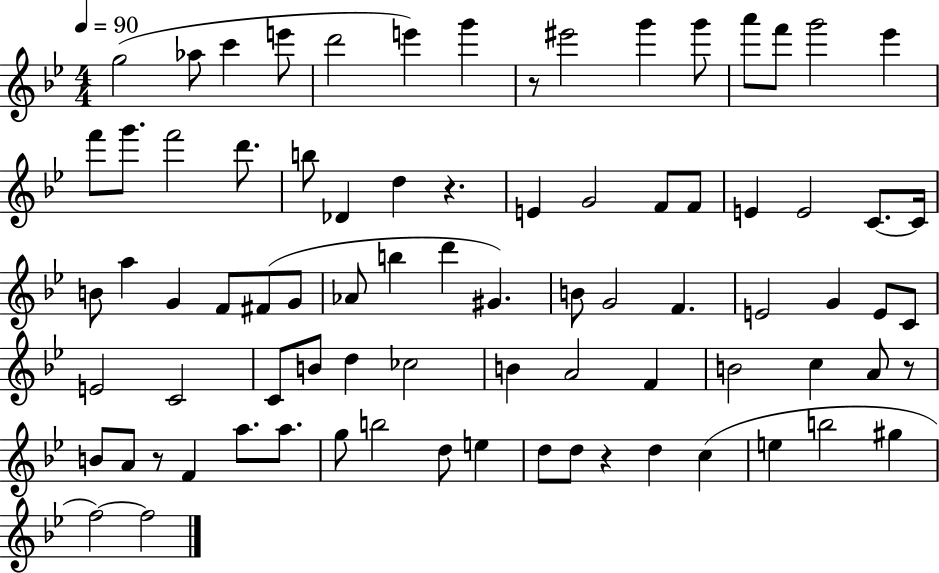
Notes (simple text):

G5/h Ab5/e C6/q E6/e D6/h E6/q G6/q R/e E#6/h G6/q G6/e A6/e F6/e G6/h Eb6/q F6/e G6/e. F6/h D6/e. B5/e Db4/q D5/q R/q. E4/q G4/h F4/e F4/e E4/q E4/h C4/e. C4/s B4/e A5/q G4/q F4/e F#4/e G4/e Ab4/e B5/q D6/q G#4/q. B4/e G4/h F4/q. E4/h G4/q E4/e C4/e E4/h C4/h C4/e B4/e D5/q Cb5/h B4/q A4/h F4/q B4/h C5/q A4/e R/e B4/e A4/e R/e F4/q A5/e. A5/e. G5/e B5/h D5/e E5/q D5/e D5/e R/q D5/q C5/q E5/q B5/h G#5/q F5/h F5/h